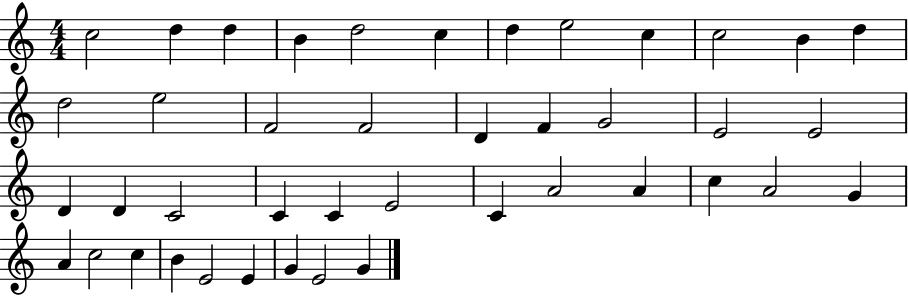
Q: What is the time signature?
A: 4/4